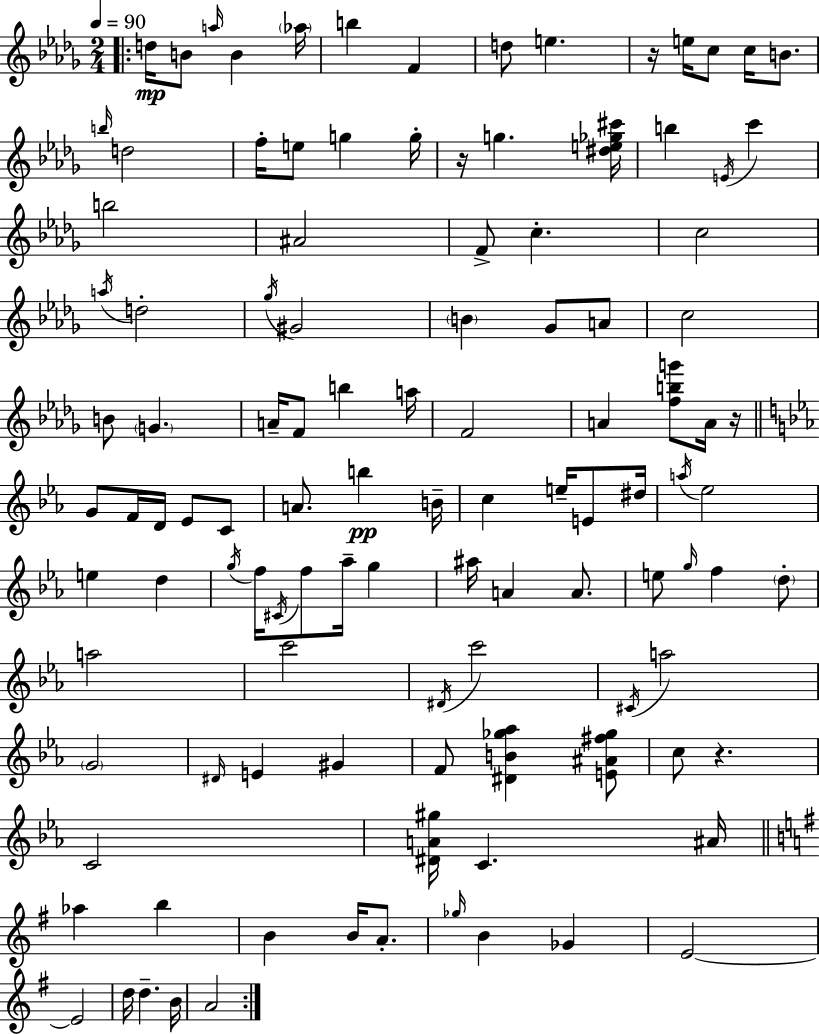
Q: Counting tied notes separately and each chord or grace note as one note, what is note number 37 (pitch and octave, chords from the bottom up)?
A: C5